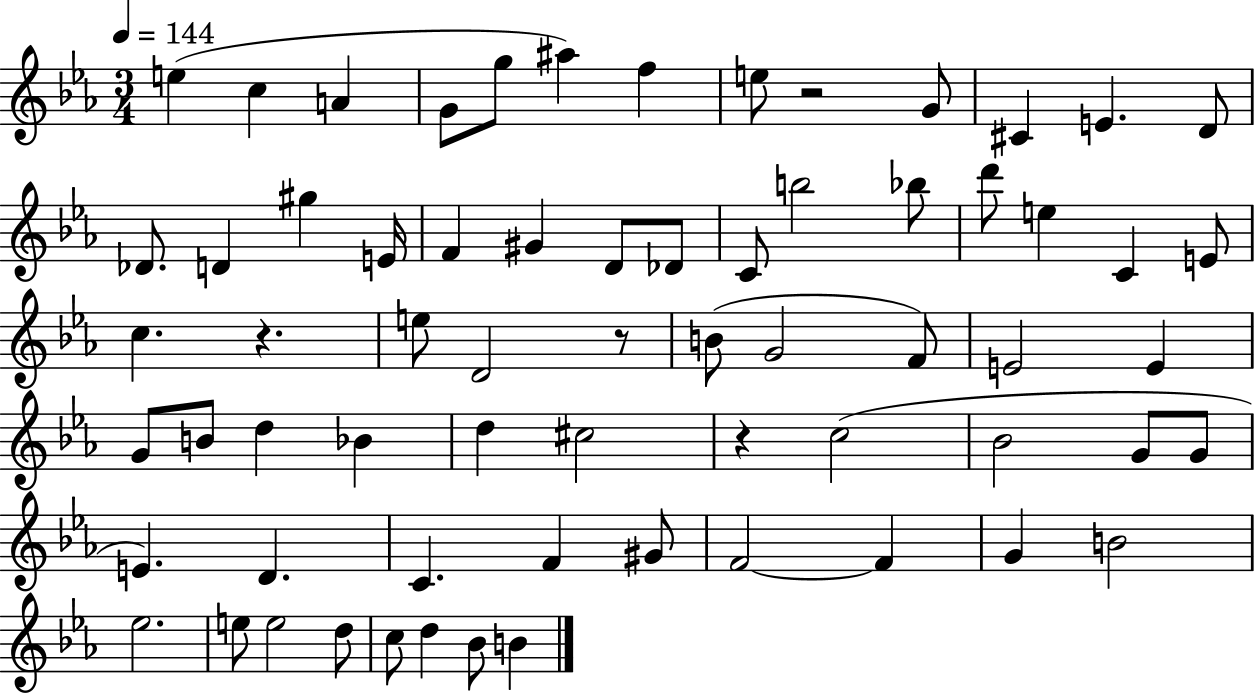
{
  \clef treble
  \numericTimeSignature
  \time 3/4
  \key ees \major
  \tempo 4 = 144
  e''4( c''4 a'4 | g'8 g''8 ais''4) f''4 | e''8 r2 g'8 | cis'4 e'4. d'8 | \break des'8. d'4 gis''4 e'16 | f'4 gis'4 d'8 des'8 | c'8 b''2 bes''8 | d'''8 e''4 c'4 e'8 | \break c''4. r4. | e''8 d'2 r8 | b'8( g'2 f'8) | e'2 e'4 | \break g'8 b'8 d''4 bes'4 | d''4 cis''2 | r4 c''2( | bes'2 g'8 g'8 | \break e'4.) d'4. | c'4. f'4 gis'8 | f'2~ f'4 | g'4 b'2 | \break ees''2. | e''8 e''2 d''8 | c''8 d''4 bes'8 b'4 | \bar "|."
}